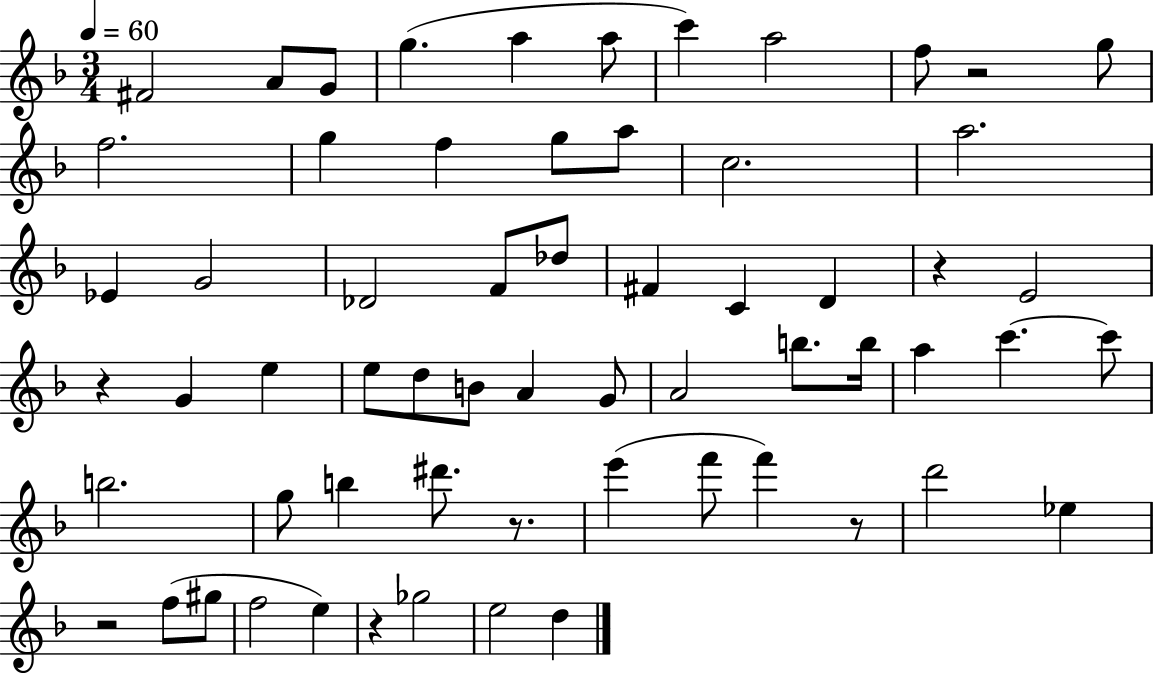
F#4/h A4/e G4/e G5/q. A5/q A5/e C6/q A5/h F5/e R/h G5/e F5/h. G5/q F5/q G5/e A5/e C5/h. A5/h. Eb4/q G4/h Db4/h F4/e Db5/e F#4/q C4/q D4/q R/q E4/h R/q G4/q E5/q E5/e D5/e B4/e A4/q G4/e A4/h B5/e. B5/s A5/q C6/q. C6/e B5/h. G5/e B5/q D#6/e. R/e. E6/q F6/e F6/q R/e D6/h Eb5/q R/h F5/e G#5/e F5/h E5/q R/q Gb5/h E5/h D5/q